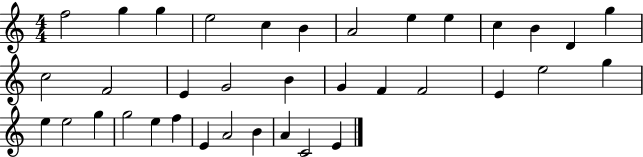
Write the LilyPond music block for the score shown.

{
  \clef treble
  \numericTimeSignature
  \time 4/4
  \key c \major
  f''2 g''4 g''4 | e''2 c''4 b'4 | a'2 e''4 e''4 | c''4 b'4 d'4 g''4 | \break c''2 f'2 | e'4 g'2 b'4 | g'4 f'4 f'2 | e'4 e''2 g''4 | \break e''4 e''2 g''4 | g''2 e''4 f''4 | e'4 a'2 b'4 | a'4 c'2 e'4 | \break \bar "|."
}